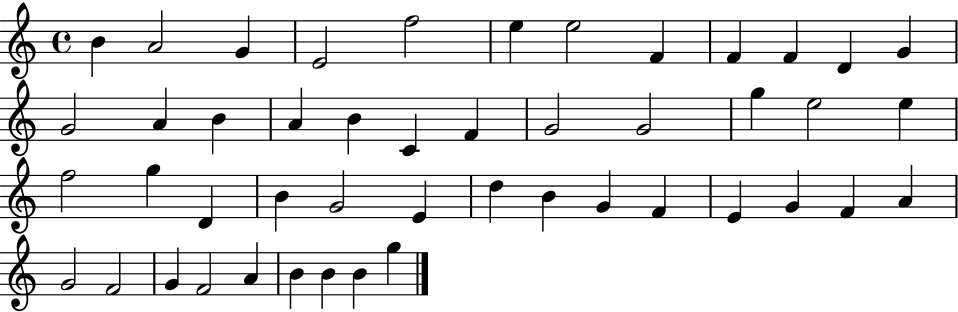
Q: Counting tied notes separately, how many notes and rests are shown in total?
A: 47